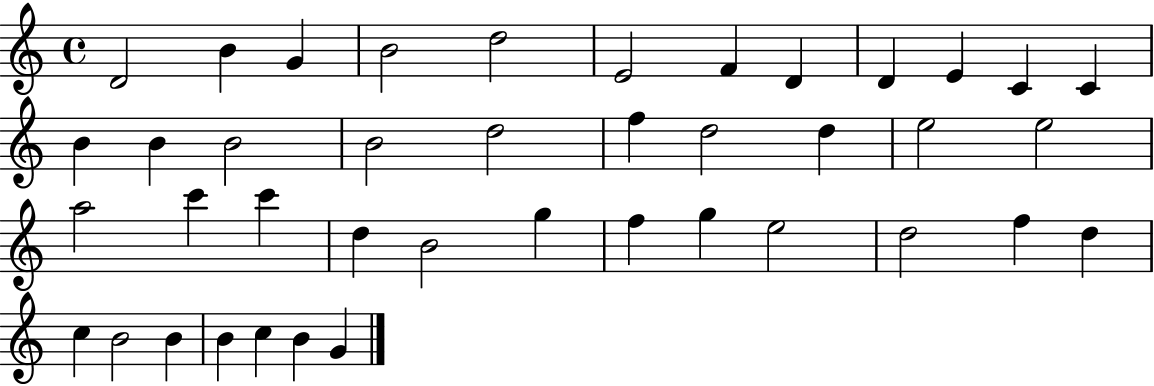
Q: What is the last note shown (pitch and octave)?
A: G4